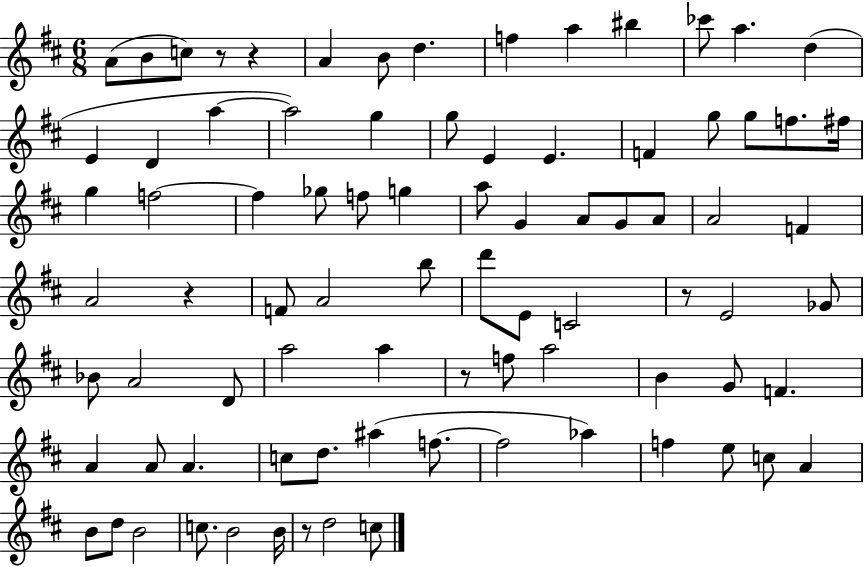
A4/e B4/e C5/e R/e R/q A4/q B4/e D5/q. F5/q A5/q B#5/q Cb6/e A5/q. D5/q E4/q D4/q A5/q A5/h G5/q G5/e E4/q E4/q. F4/q G5/e G5/e F5/e. F#5/s G5/q F5/h F5/q Gb5/e F5/e G5/q A5/e G4/q A4/e G4/e A4/e A4/h F4/q A4/h R/q F4/e A4/h B5/e D6/e E4/e C4/h R/e E4/h Gb4/e Bb4/e A4/h D4/e A5/h A5/q R/e F5/e A5/h B4/q G4/e F4/q. A4/q A4/e A4/q. C5/e D5/e. A#5/q F5/e. F5/h Ab5/q F5/q E5/e C5/e A4/q B4/e D5/e B4/h C5/e. B4/h B4/s R/e D5/h C5/e